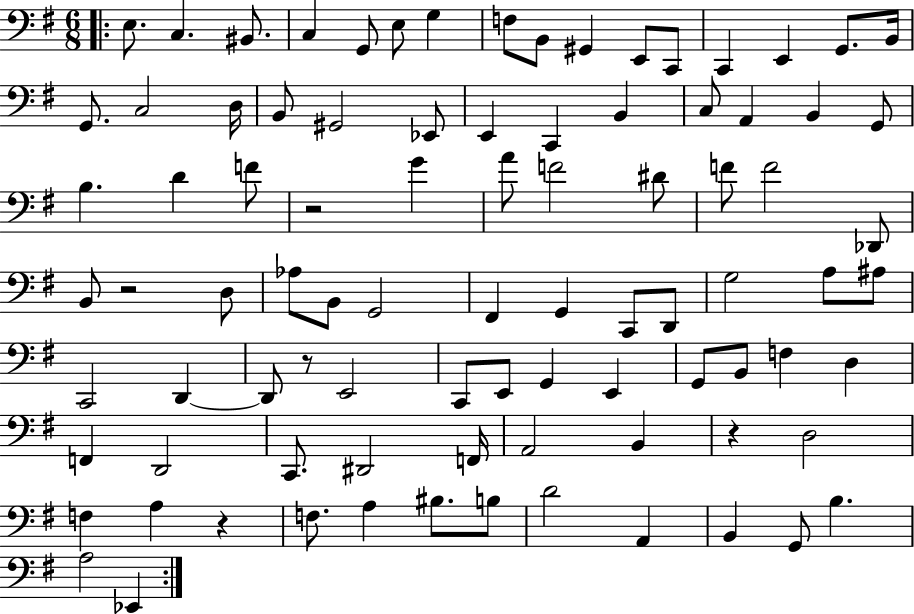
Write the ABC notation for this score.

X:1
T:
M:6/8
L:1/8
K:G clef=bass
|: E,3/2 C,3 ^B,,3/2 | C,2 G,, E, G,2 | =F, B,, ^G,,2 E,, C,, | C,,2 E,,2 G,,3/2 B,,/2 |
G,,3/2 C,4 D,/2 | B,, ^G,,4 _E,, | E,,2 C,,2 B,,2 | C, A,,2 B,,2 G,, |
B,3 D2 =F | z4 G2 | A =F4 ^D | =F =F4 _D,, |
B,, z4 D, | _A, B,, G,,4 | F,,2 G,,2 C,, D,, | G,4 A, ^A, |
C,,4 D,,2- | D,, z E,,4 | C,, E,, G,,2 E,,2 | G,, B,, =F,2 D,2 |
=F,,2 D,,4 | C,,3/2 ^D,,4 =F,,/2 | A,,4 B,,2 | z2 D,4 |
=F,2 A,2 z2 | =F,3/2 A,2 ^B,3/2 =B, | D4 A,,2 | B,,2 G,, B,3 |
A,4 _E,,2 :|